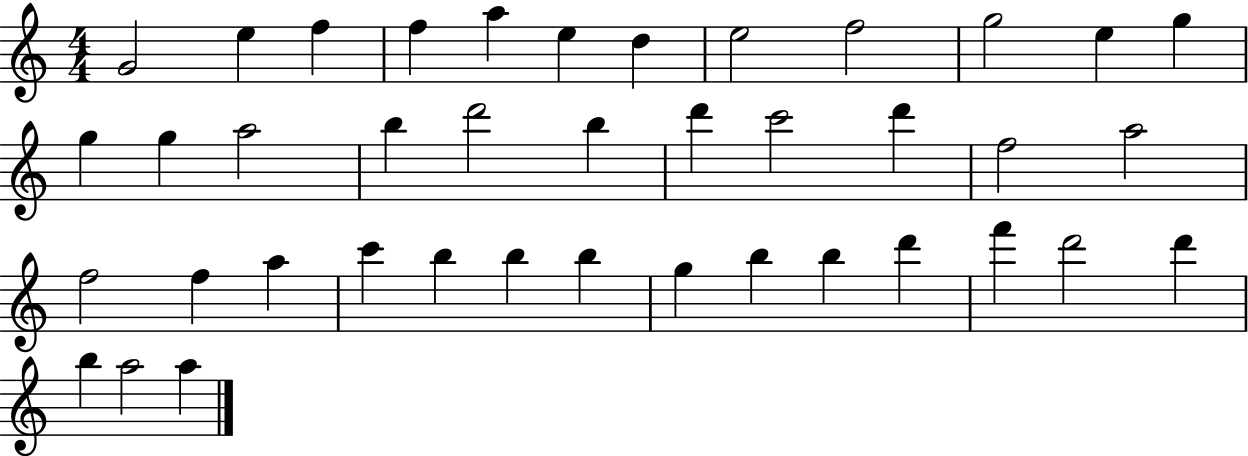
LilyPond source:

{
  \clef treble
  \numericTimeSignature
  \time 4/4
  \key c \major
  g'2 e''4 f''4 | f''4 a''4 e''4 d''4 | e''2 f''2 | g''2 e''4 g''4 | \break g''4 g''4 a''2 | b''4 d'''2 b''4 | d'''4 c'''2 d'''4 | f''2 a''2 | \break f''2 f''4 a''4 | c'''4 b''4 b''4 b''4 | g''4 b''4 b''4 d'''4 | f'''4 d'''2 d'''4 | \break b''4 a''2 a''4 | \bar "|."
}